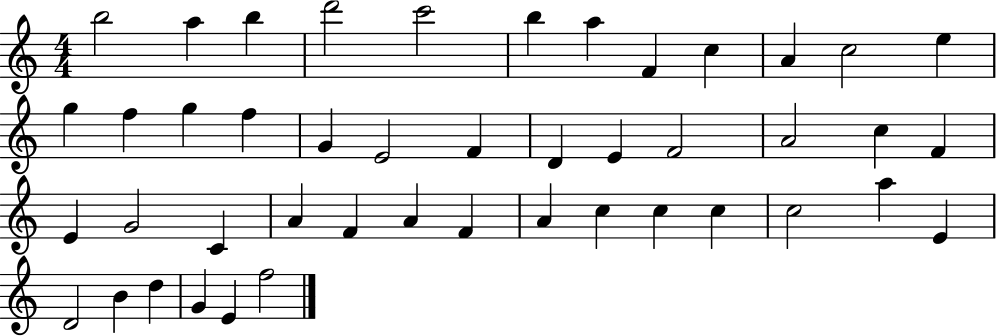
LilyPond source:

{
  \clef treble
  \numericTimeSignature
  \time 4/4
  \key c \major
  b''2 a''4 b''4 | d'''2 c'''2 | b''4 a''4 f'4 c''4 | a'4 c''2 e''4 | \break g''4 f''4 g''4 f''4 | g'4 e'2 f'4 | d'4 e'4 f'2 | a'2 c''4 f'4 | \break e'4 g'2 c'4 | a'4 f'4 a'4 f'4 | a'4 c''4 c''4 c''4 | c''2 a''4 e'4 | \break d'2 b'4 d''4 | g'4 e'4 f''2 | \bar "|."
}